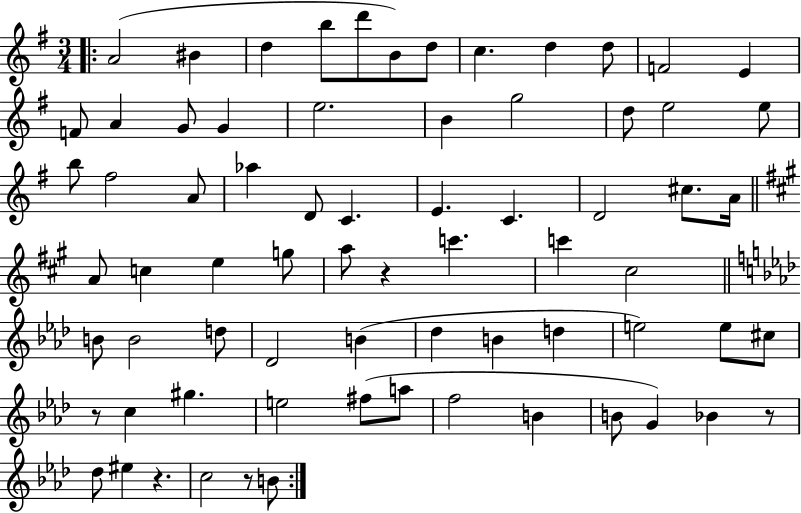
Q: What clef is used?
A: treble